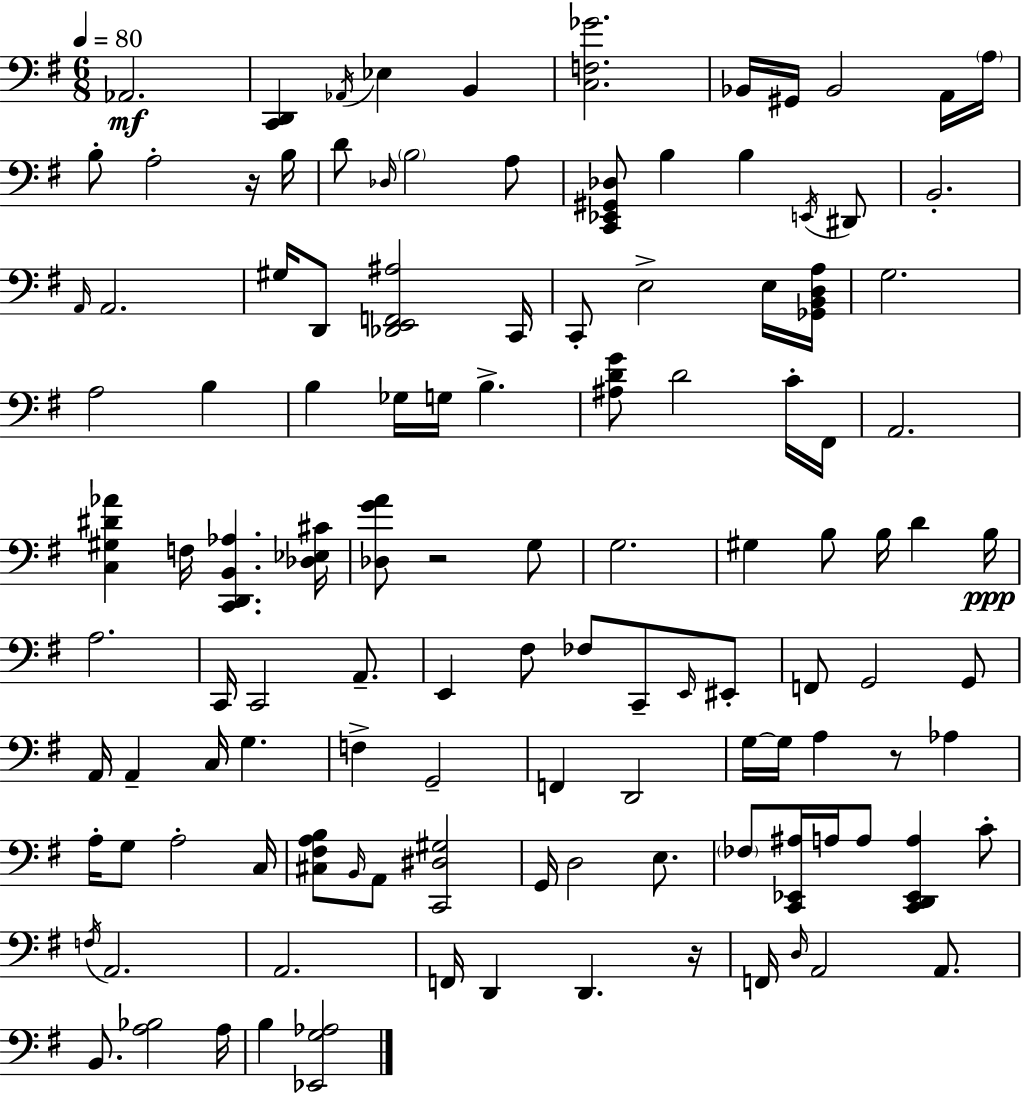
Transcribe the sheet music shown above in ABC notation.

X:1
T:
M:6/8
L:1/8
Q:1/4=80
K:G clef=bass
!mf!_A,,6 | [C,,D,,]2 {/_A,,/2} _E,2 B,,2 | [C,=F,_G]6 | _B,,/2 ^G,,/2 _B,,4 A,,/2 A,/2 |
.B, .A,4 z/2 B,/2 | D {_D,/2} B,4 A, | [C,,_E,,^G,,_D,] B,2 B,2 {/=E,,/2} ^D,, | .B,,6 |
{A,,/2} A,,6 | ^G,/2 D,, [_D,,E,,=F,,^A,]4 C,,/2 | .C,, !accent!E,4 E,/2 [_G,,B,,D,A,]/2 | G,6 |
A,4 B,2 | B,2 _G,/2 =G,/2 !accent!B,3 | [^A,DG] D4 .C/2 F,,/2 | A,,6 |
[C,^G,^D_A]2 =F,/2 [C,,=D,,B,,_A,]3 [_D,_E,^C]/2 | [_D,GA] z4 G, | G,6 | ^G,2 B, B,/2 D2 !ppp!B,/2 |
A,6 | C,,/2 C,,4 !tenuto!A,,3/2 | E,,2 F, _F, !tenuto!C,, {E,,/2} .^E,, | =F,, G,,4 G,, |
A,,/2 !tenuto!A,,2 C,/2 G,3 | !accent!=F,2 !tenuto!G,,4 | =F,,2 D,,4 | G,/2- G,/2 A,2 z _A,2 |
.A,/2 G, .A,4 C,/2 | [^C,F,A,B,] {B,,/2} A,, [=C,,^D,^G,]4 | G,,/2 D,4 E,3/2 | _F, [C,,_E,,^A,]/2 =A,/2 =A, [C,,D,,_E,,=A,]2 .C |
{/=F,/2} A,,6 | A,,6 | =F,,/2 D,,2 D,,3 z/2 | =F,,/2 {D,/2} A,,4 A,,3/2 |
B,,3/2 [A,_B,]4 A,/2 | B,2 [_E,,G,_A,]4 |]